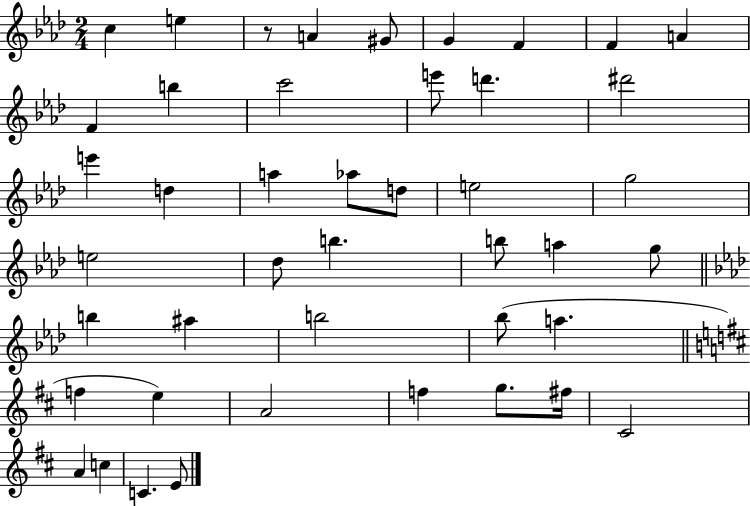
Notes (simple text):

C5/q E5/q R/e A4/q G#4/e G4/q F4/q F4/q A4/q F4/q B5/q C6/h E6/e D6/q. D#6/h E6/q D5/q A5/q Ab5/e D5/e E5/h G5/h E5/h Db5/e B5/q. B5/e A5/q G5/e B5/q A#5/q B5/h Bb5/e A5/q. F5/q E5/q A4/h F5/q G5/e. F#5/s C#4/h A4/q C5/q C4/q. E4/e